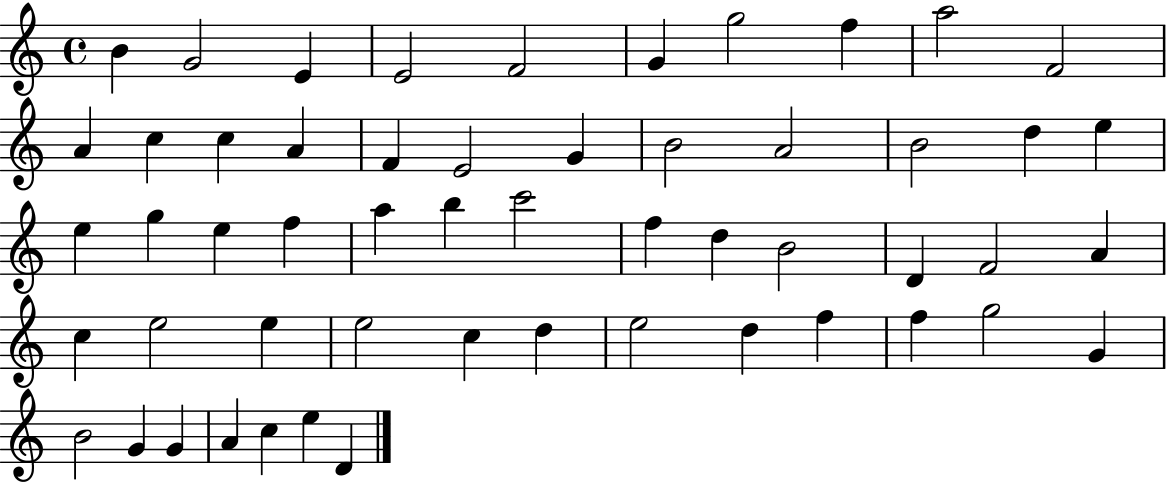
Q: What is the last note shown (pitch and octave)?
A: D4